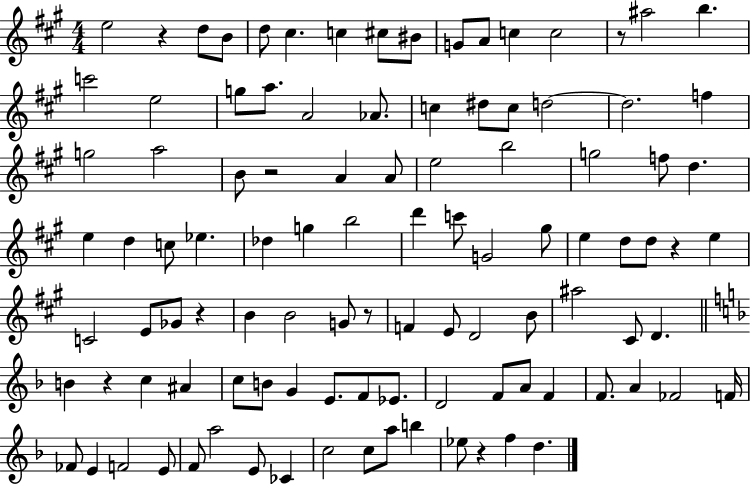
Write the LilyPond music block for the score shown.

{
  \clef treble
  \numericTimeSignature
  \time 4/4
  \key a \major
  e''2 r4 d''8 b'8 | d''8 cis''4. c''4 cis''8 bis'8 | g'8 a'8 c''4 c''2 | r8 ais''2 b''4. | \break c'''2 e''2 | g''8 a''8. a'2 aes'8. | c''4 dis''8 c''8 d''2~ | d''2. f''4 | \break g''2 a''2 | b'8 r2 a'4 a'8 | e''2 b''2 | g''2 f''8 d''4. | \break e''4 d''4 c''8 ees''4. | des''4 g''4 b''2 | d'''4 c'''8 g'2 gis''8 | e''4 d''8 d''8 r4 e''4 | \break c'2 e'8 ges'8 r4 | b'4 b'2 g'8 r8 | f'4 e'8 d'2 b'8 | ais''2 cis'8 d'4. | \break \bar "||" \break \key f \major b'4 r4 c''4 ais'4 | c''8 b'8 g'4 e'8. f'8 ees'8. | d'2 f'8 a'8 f'4 | f'8. a'4 fes'2 f'16 | \break fes'8 e'4 f'2 e'8 | f'8 a''2 e'8 ces'4 | c''2 c''8 a''8 b''4 | ees''8 r4 f''4 d''4. | \break \bar "|."
}